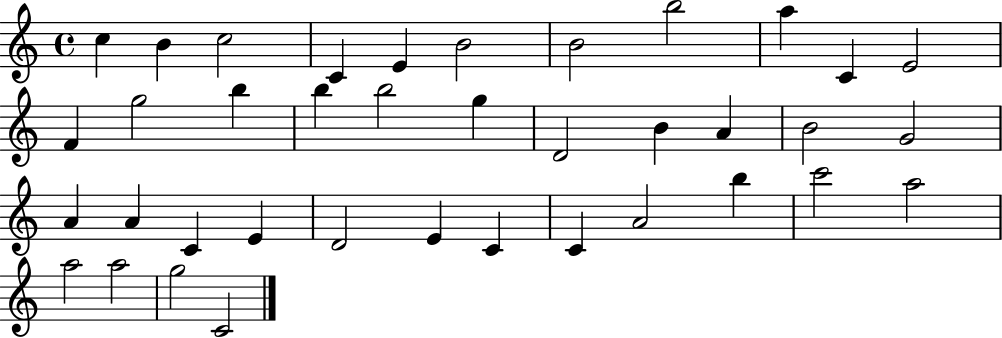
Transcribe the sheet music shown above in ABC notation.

X:1
T:
M:C
L:1/8
K:C
c2 B2 c4 | C2 E2 B4 | B4 b4 | a2 C2 E4 |
F2 g4 b2 | b2 b4 g2 | D4 B2 A2 | B4 G4 |
A2 A2 C2 E2 | D4 E2 C2 | C2 A4 b2 | c'4 a4 |
a4 a4 | g4 C4 |]